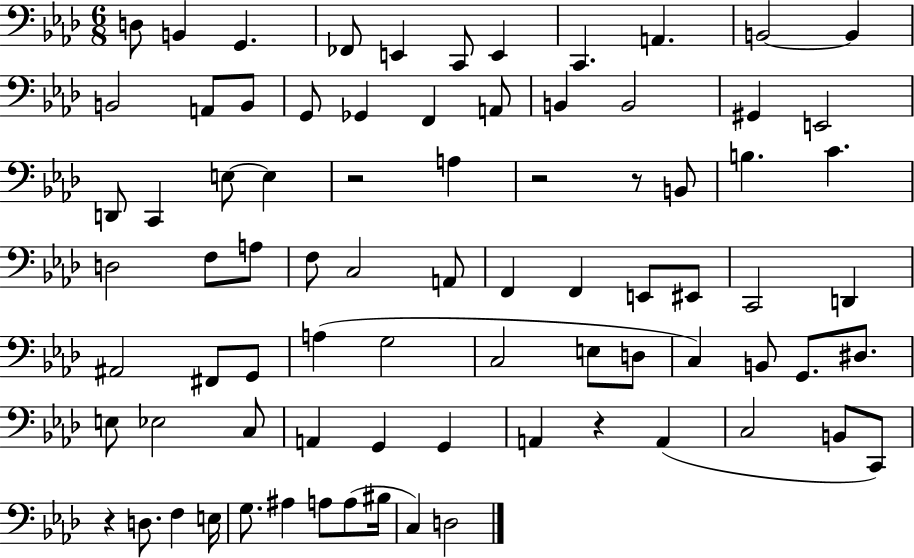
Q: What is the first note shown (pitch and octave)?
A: D3